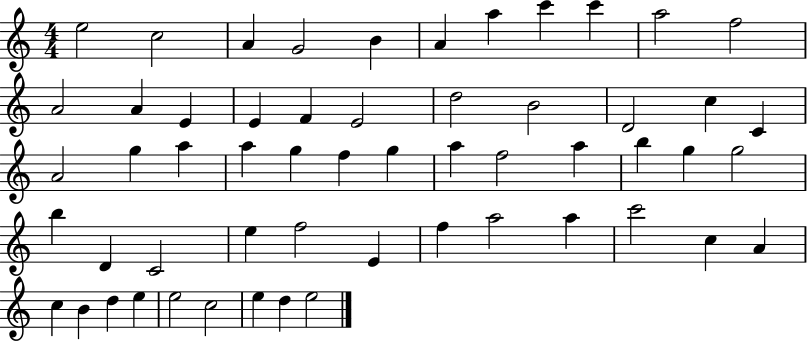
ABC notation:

X:1
T:
M:4/4
L:1/8
K:C
e4 c4 | A2 G4 B2 | A2 a2 c'2 c'2 | a4 f4 |
A4 A2 E2 | E2 F2 E4 | d4 B4 | D4 c2 C2 |
A4 g2 a2 | a2 g2 f2 g2 | a2 f4 a2 | b2 g2 g4 |
b2 D2 C4 | e2 f4 E2 | f2 a4 a2 | c'4 c2 A2 |
c2 B2 d2 e2 | e4 c4 | e2 d2 e4 |]